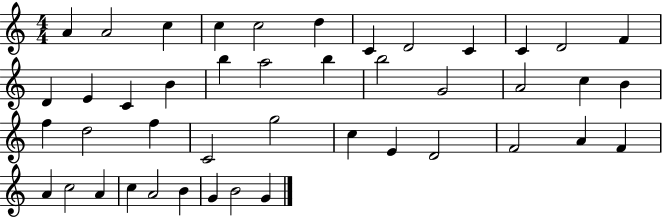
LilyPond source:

{
  \clef treble
  \numericTimeSignature
  \time 4/4
  \key c \major
  a'4 a'2 c''4 | c''4 c''2 d''4 | c'4 d'2 c'4 | c'4 d'2 f'4 | \break d'4 e'4 c'4 b'4 | b''4 a''2 b''4 | b''2 g'2 | a'2 c''4 b'4 | \break f''4 d''2 f''4 | c'2 g''2 | c''4 e'4 d'2 | f'2 a'4 f'4 | \break a'4 c''2 a'4 | c''4 a'2 b'4 | g'4 b'2 g'4 | \bar "|."
}